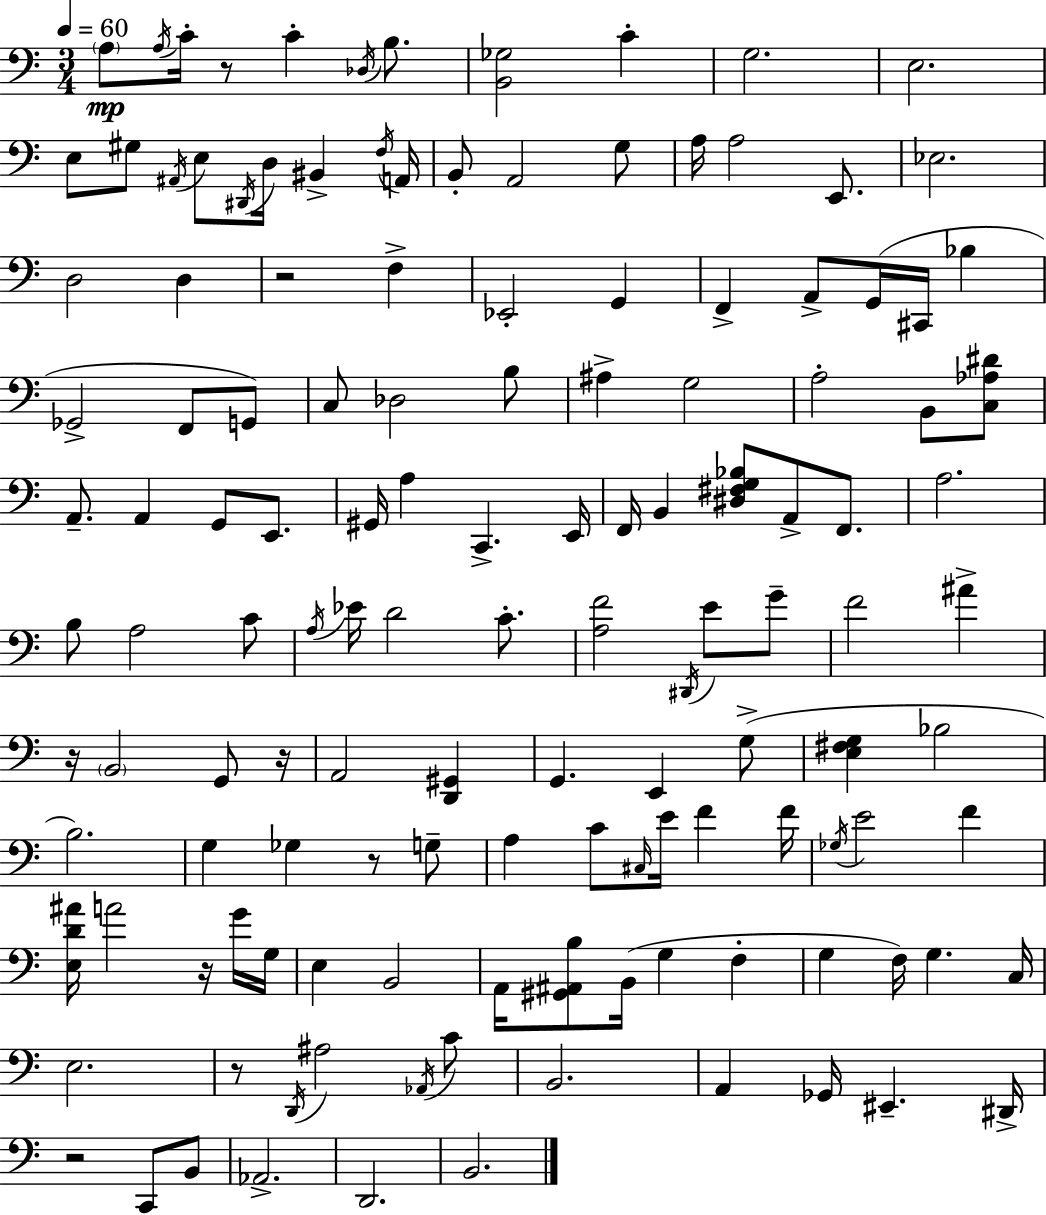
A3/e {A3/s} C4/s R/e C4/q {Db3/s} B3/e. [B2,Gb3]/h C4/q G3/h. E3/h. E3/e G#3/e {A#2/s} E3/e {D#2/s} D3/s B#2/q {F3/s} A2/s B2/e A2/h G3/e A3/s A3/h E2/e. Eb3/h. D3/h D3/q R/h F3/q Eb2/h G2/q F2/q A2/e G2/s C#2/s Bb3/q Gb2/h F2/e G2/e C3/e Db3/h B3/e A#3/q G3/h A3/h B2/e [C3,Ab3,D#4]/e A2/e. A2/q G2/e E2/e. G#2/s A3/q C2/q. E2/s F2/s B2/q [D#3,F#3,G3,Bb3]/e A2/e F2/e. A3/h. B3/e A3/h C4/e {A3/s} Eb4/s D4/h C4/e. [A3,F4]/h {D#2/s} E4/e G4/e F4/h A#4/q R/s B2/h G2/e R/s A2/h [D2,G#2]/q G2/q. E2/q G3/e [E3,F#3,G3]/q Bb3/h B3/h. G3/q Gb3/q R/e G3/e A3/q C4/e {C#3/s} E4/s F4/q F4/s {Gb3/s} E4/h F4/q [E3,D4,A#4]/s A4/h R/s G4/s G3/s E3/q B2/h A2/s [G#2,A#2,B3]/e B2/s G3/q F3/q G3/q F3/s G3/q. C3/s E3/h. R/e {D2/s} A#3/h {Ab2/s} C4/e B2/h. A2/q Gb2/s E#2/q. D#2/s R/h C2/e B2/e Ab2/h. D2/h. B2/h.